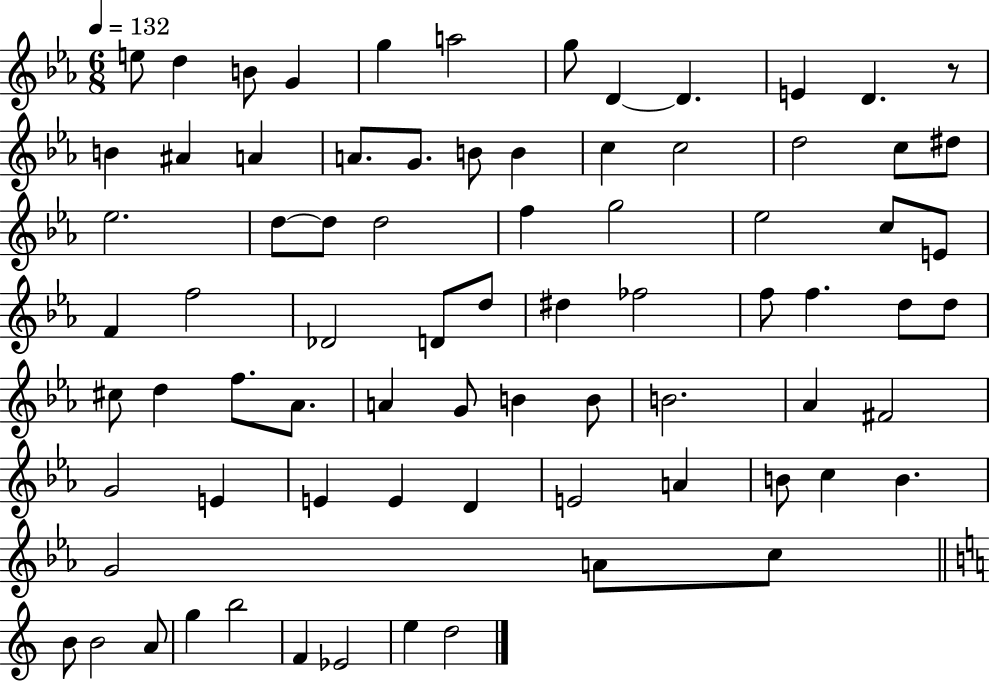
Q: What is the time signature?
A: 6/8